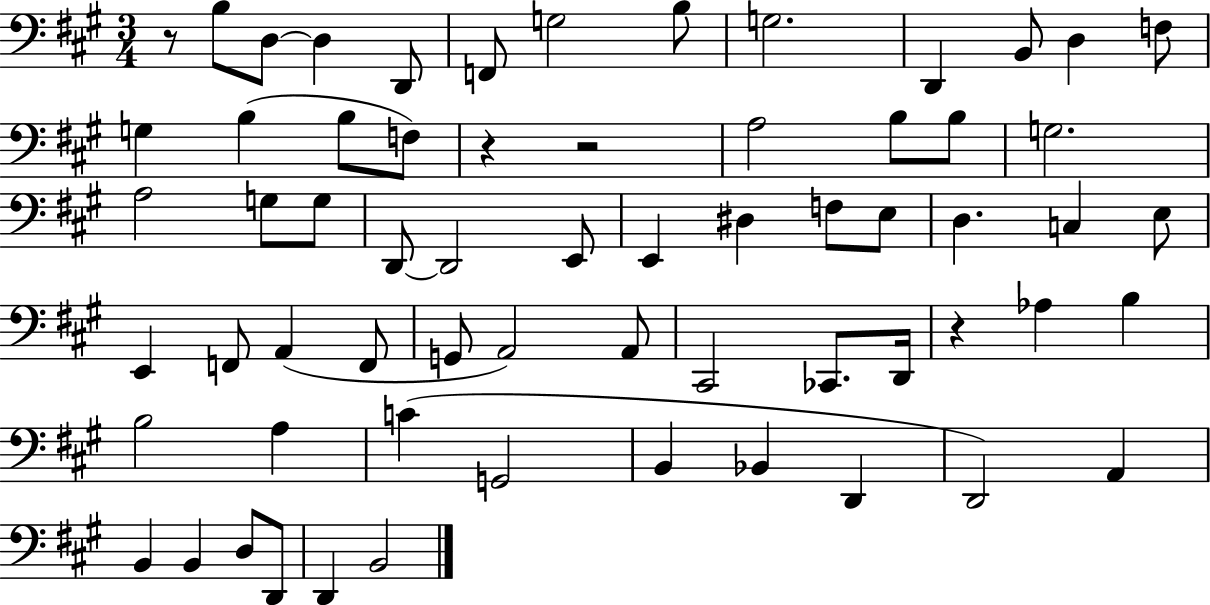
R/e B3/e D3/e D3/q D2/e F2/e G3/h B3/e G3/h. D2/q B2/e D3/q F3/e G3/q B3/q B3/e F3/e R/q R/h A3/h B3/e B3/e G3/h. A3/h G3/e G3/e D2/e D2/h E2/e E2/q D#3/q F3/e E3/e D3/q. C3/q E3/e E2/q F2/e A2/q F2/e G2/e A2/h A2/e C#2/h Cb2/e. D2/s R/q Ab3/q B3/q B3/h A3/q C4/q G2/h B2/q Bb2/q D2/q D2/h A2/q B2/q B2/q D3/e D2/e D2/q B2/h